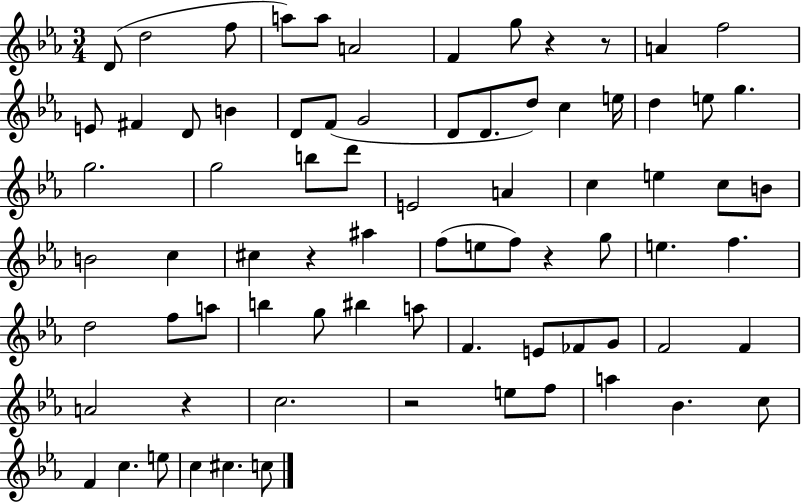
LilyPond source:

{
  \clef treble
  \numericTimeSignature
  \time 3/4
  \key ees \major
  d'8( d''2 f''8 | a''8) a''8 a'2 | f'4 g''8 r4 r8 | a'4 f''2 | \break e'8 fis'4 d'8 b'4 | d'8 f'8( g'2 | d'8 d'8. d''8) c''4 e''16 | d''4 e''8 g''4. | \break g''2. | g''2 b''8 d'''8 | e'2 a'4 | c''4 e''4 c''8 b'8 | \break b'2 c''4 | cis''4 r4 ais''4 | f''8( e''8 f''8) r4 g''8 | e''4. f''4. | \break d''2 f''8 a''8 | b''4 g''8 bis''4 a''8 | f'4. e'8 fes'8 g'8 | f'2 f'4 | \break a'2 r4 | c''2. | r2 e''8 f''8 | a''4 bes'4. c''8 | \break f'4 c''4. e''8 | c''4 cis''4. c''8 | \bar "|."
}